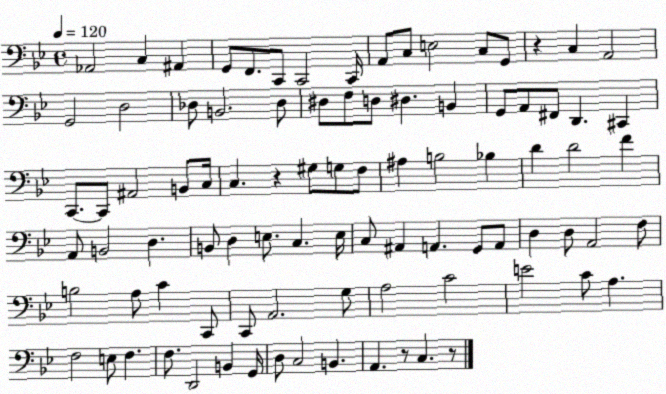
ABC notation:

X:1
T:
M:C
L:1/8
Q:1/4=120
K:Bb clef=bass
_A,,4 C,2 ^A,,2 | G,, F,,3/2 C,, C,,4 C,,/2 | A,, C, =E,4 C, G,, | z2 C,2 A,,4 |
G,,4 D,4 | _D, =B,,6 _D, | ^D, F, =D, ^D,3 =B,,2 | G,, A,, ^F,, D,,3 ^C,,2 |
C,,3/2- C,, ^A,,4 =B,, C,/2 | C,3 z2 ^G, =G, F, | ^A,2 =B,4 _B,2 | D2 D4 F2 |
A,, =B,,4 D,3 | =B,, D,2 =E,3/2 C,3 =E,/2 | C, ^A,,2 =A,,3 G,, =A,, | D,2 D, A,,4 F, |
=B,4 A, C2 C,, | C,, A,,6 G, | A,4 C4 | =E4 C A,3 |
F,4 =E, F,3 | F,3/2 D,,4 =B,,2 G,,/2 | D, C,4 =B,,3 | A,,3 z C,3 z |]